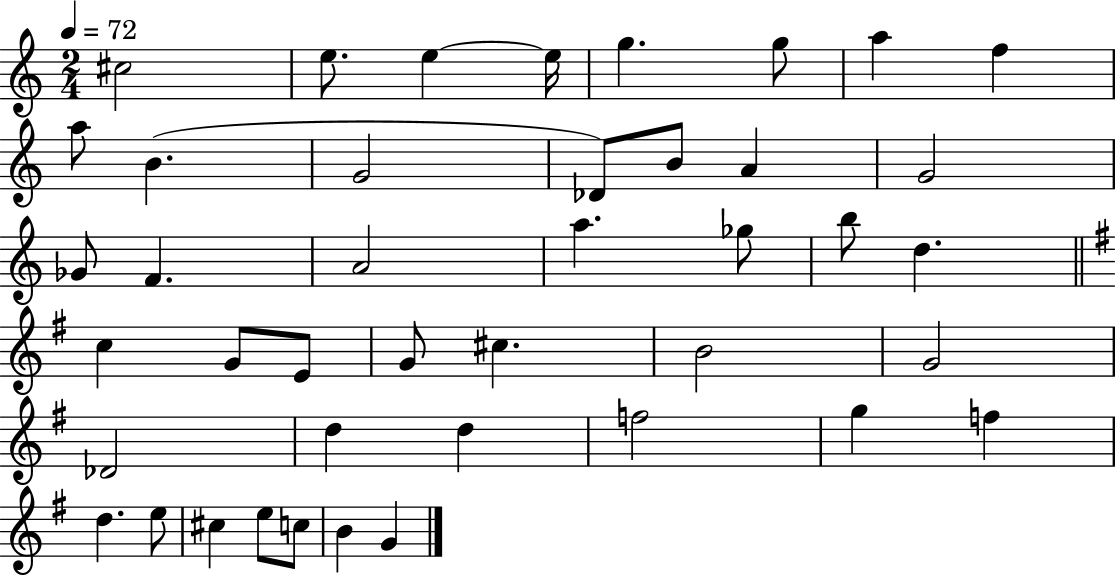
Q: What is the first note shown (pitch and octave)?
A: C#5